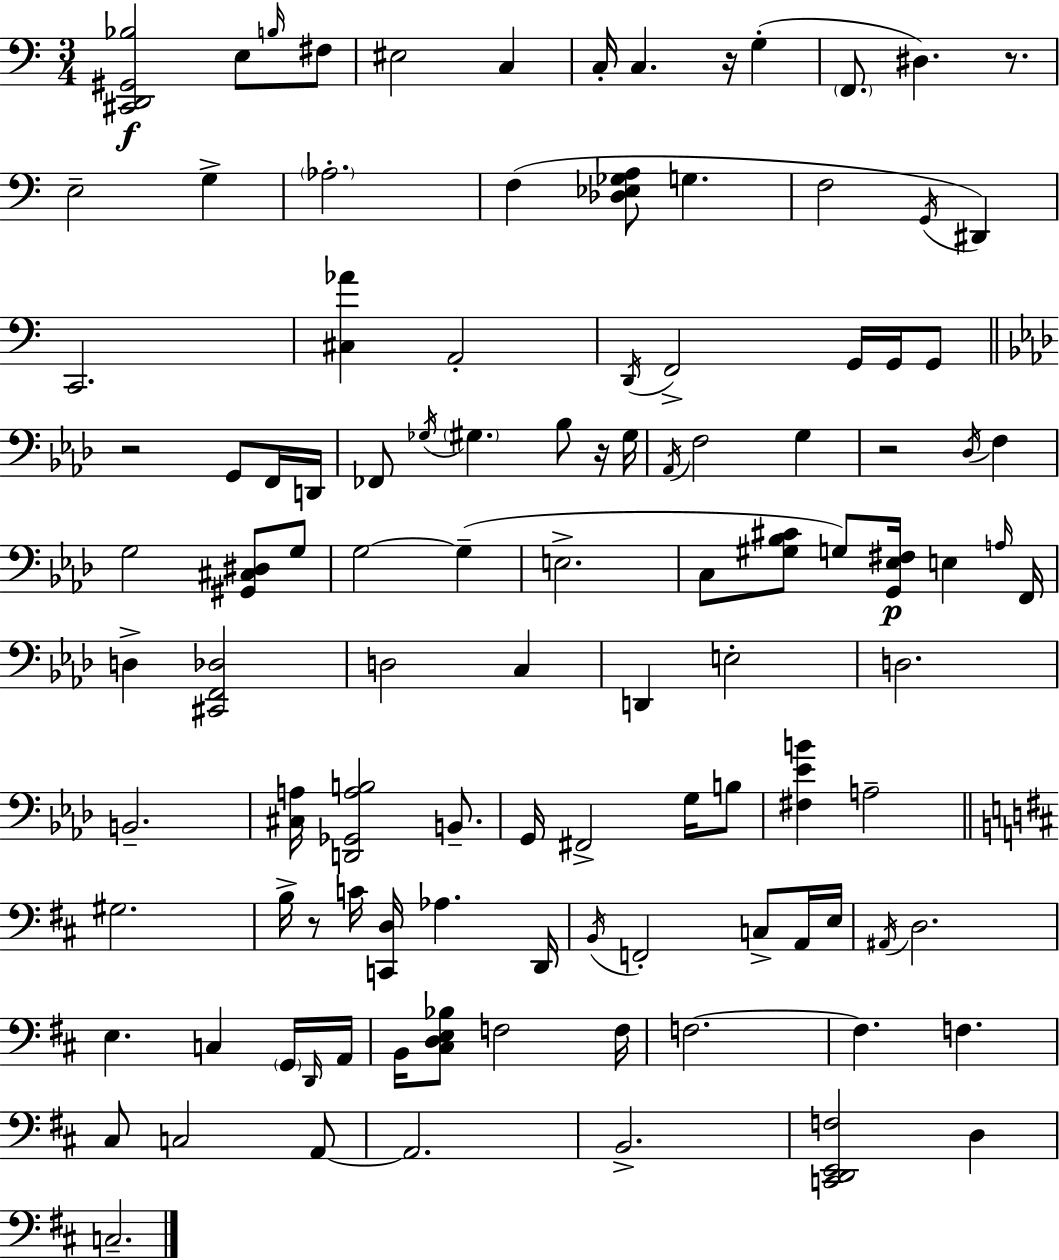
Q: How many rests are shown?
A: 6